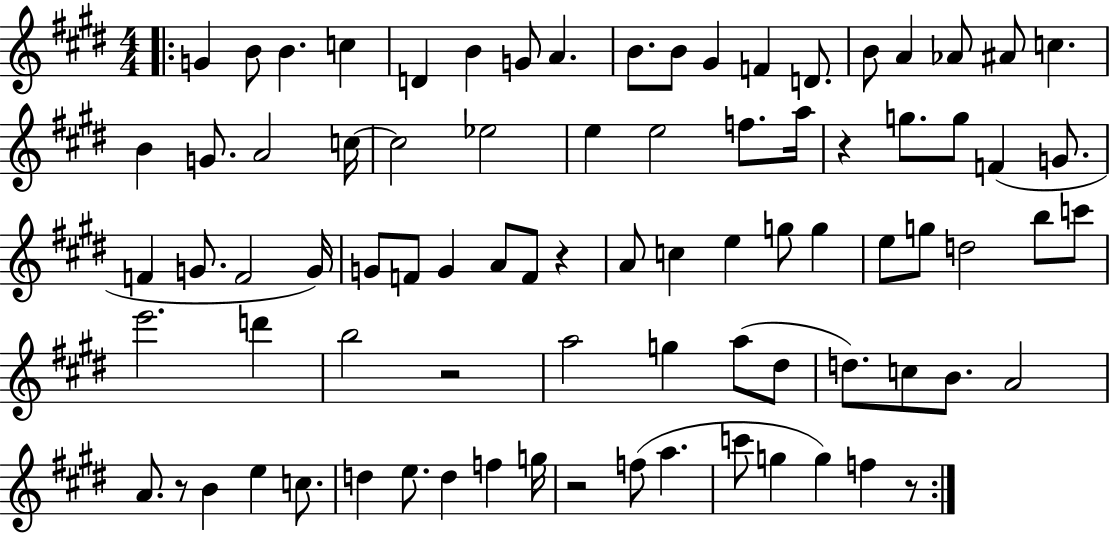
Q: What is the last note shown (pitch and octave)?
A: F5